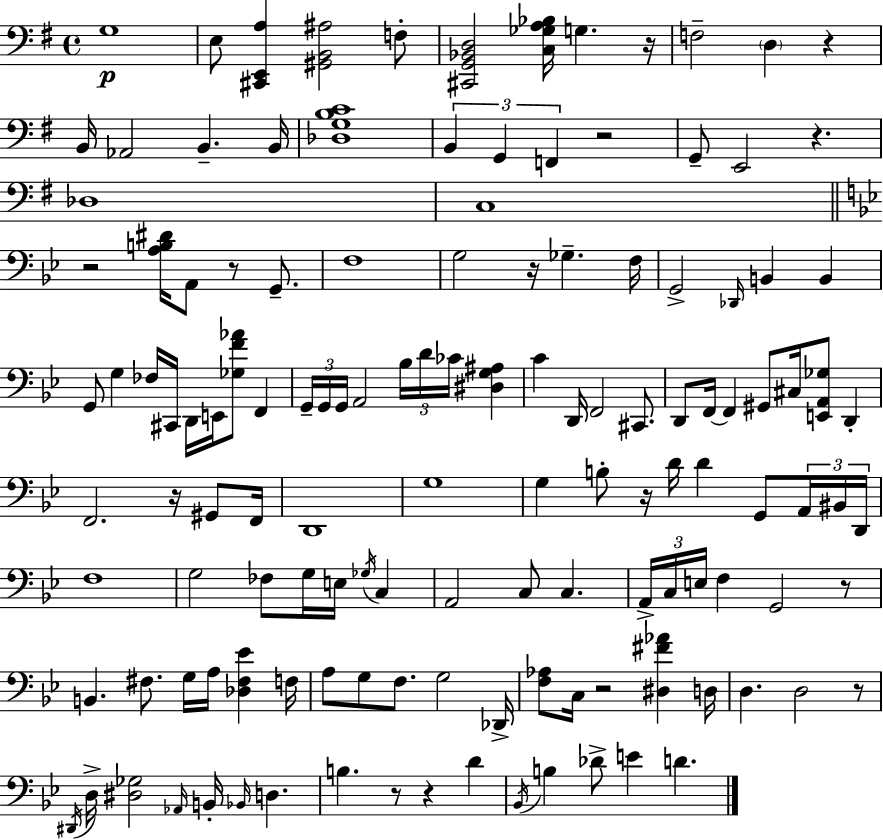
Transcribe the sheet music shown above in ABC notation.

X:1
T:
M:C
L:1/8
K:G clef=bass
!p!G,8 | E, [^C,,E,,A,]2 [^G,,B,,^A,]4 .=F, | [^C,,G,,_B,,D,]4 [=C,_G,A,_B,]/2 =G,3 z/2 | !tenuto!=F,4 D,2 z2 |
B,,/2 _A,,4 !tenuto!B,,3 B,,/2 | [_D,G,B,C]8 | (3B,,2 G,,2 =F,,2 z4 | !tenuto!G,, E,,4 z3 |
_D,8 | C,8 ||
K:Gm clef=bass
z4 [A,=B,^D]/2 A,, z !tenuto!G,,3/2 | F,8 | G,4 z/2 !tenuto!_G,3 F,/2 | !accent!G,,4 {_D,,/2} =B,,2 =B,,2 |
G,, G,2 _F,/2 ^C,,/2 D,,/2 =E,,/2 [_G,=F_A] =F,,2 | (3!tenuto!G,,/2 G,,/2 G,,/2 A,,4 (3B,/2 D/2 _C/2 [^D,G,^A,]2 | C2 D,,/2 F,,4 ^C,,3/2 | D,, F,,/2- F,,2 ^G,, ^C,/2 [=E,,A,,_G,] .D,,2 |
F,,6 z/2 ^G,, F,,/2 | D,,8 | G,8 | G,2 .=B, z/2 D/2 D2 G,, (3A,,/2 ^B,,/2 D,,/2 |
F,8 | G,4 _F, G,/2 =E,/2 {/_G,/2} C,2 | A,,4 C, C,3 | (3!accent!A,,/2 C,/2 =E,/2 F,2 G,,4 z |
=B,,3 ^F,3/2 G,/2 A,/2 [_D,^F,E]2 =F,/2 | A, G, F,3/2 G,4 !accent!_D,,/2 | [F,_A,] C,/2 z4 [^D,^F_A]2 =D,/2 | D,3 D,4 z |
{/^D,,/2} !accent!=D,/2 [^D,_G,]4 {_A,,/2} .=B,,/2 {_B,,/2} =D,3 | =B,3 z z2 D2 | {/B,,/2} =B,2 !accent!_D =E2 =D3 |]